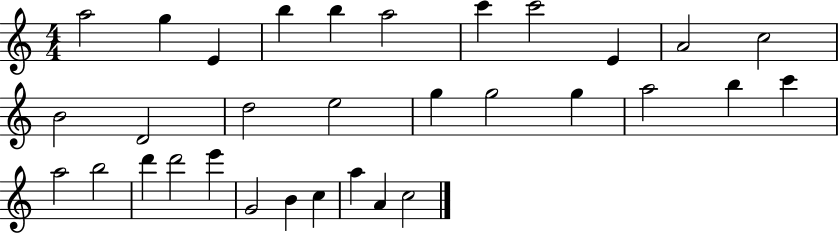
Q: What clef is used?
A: treble